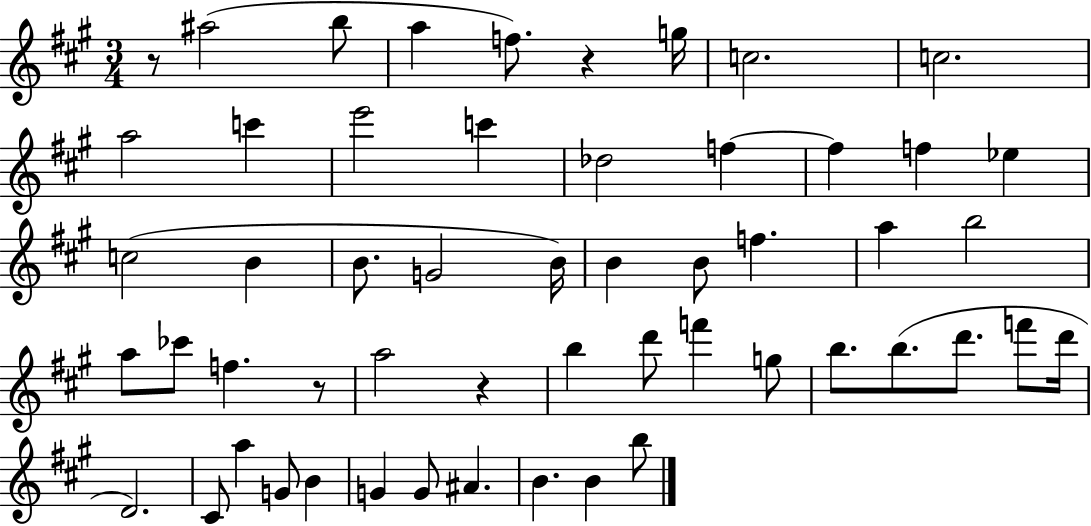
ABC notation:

X:1
T:
M:3/4
L:1/8
K:A
z (^a4 b | a2 =f3/2) z2 =g/2 | =c6 | =c6 |
a4 =c'2 | e'4 =c'2 | _d4 =f2- | =f2 =f2 _e2 |
(=c4 B2 | B3/2 =G4 B/2) | B2 B =f3 | a2 b4 |
a _c' =f3 z | a4 z2 | b2 d' =f'2 =g | b3/2 (b3/2 d'3/2 =f' d'/2 |
D6) | C a2 =G B2 | =G2 =G ^A3 | B3 B2 b |]